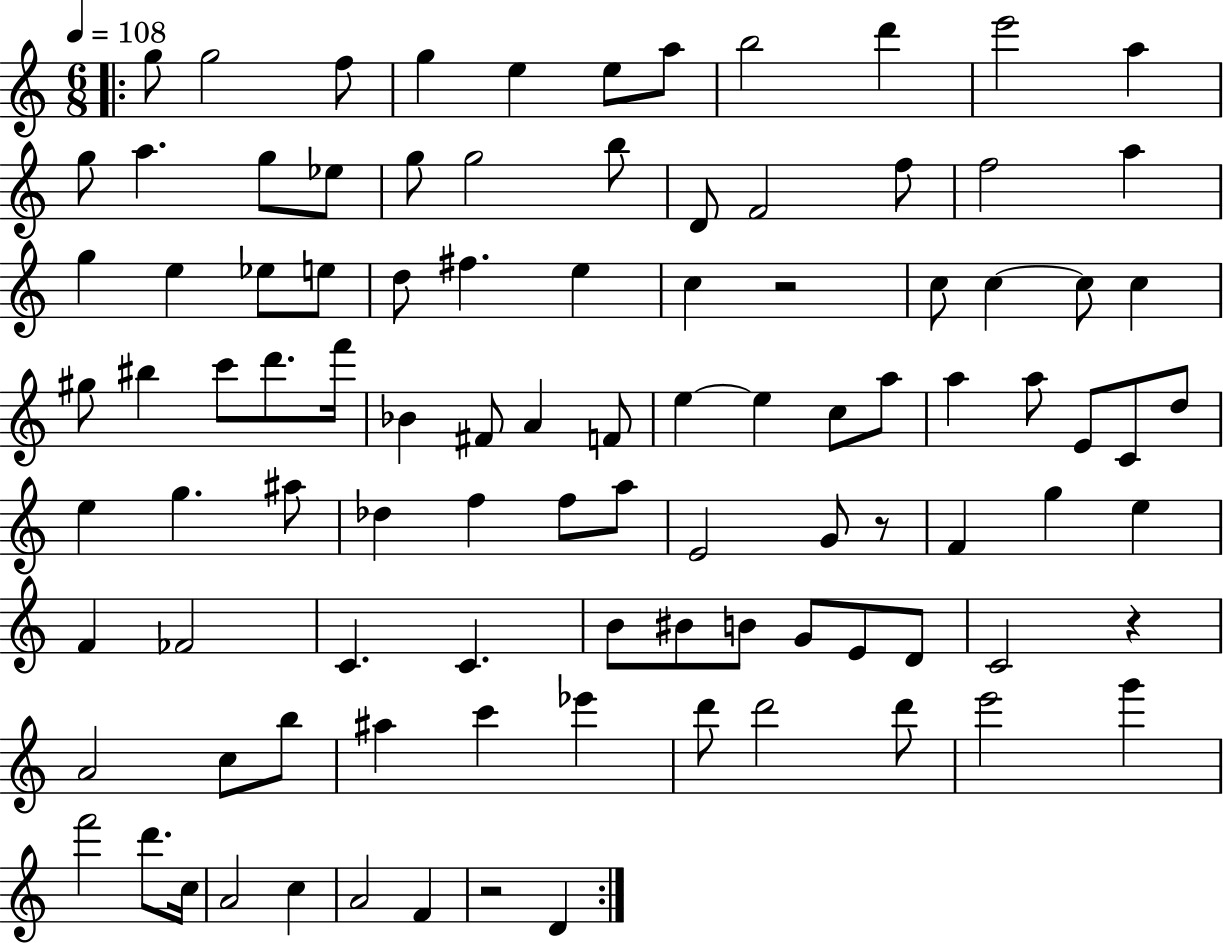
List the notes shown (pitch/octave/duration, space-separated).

G5/e G5/h F5/e G5/q E5/q E5/e A5/e B5/h D6/q E6/h A5/q G5/e A5/q. G5/e Eb5/e G5/e G5/h B5/e D4/e F4/h F5/e F5/h A5/q G5/q E5/q Eb5/e E5/e D5/e F#5/q. E5/q C5/q R/h C5/e C5/q C5/e C5/q G#5/e B#5/q C6/e D6/e. F6/s Bb4/q F#4/e A4/q F4/e E5/q E5/q C5/e A5/e A5/q A5/e E4/e C4/e D5/e E5/q G5/q. A#5/e Db5/q F5/q F5/e A5/e E4/h G4/e R/e F4/q G5/q E5/q F4/q Fb4/h C4/q. C4/q. B4/e B#4/e B4/e G4/e E4/e D4/e C4/h R/q A4/h C5/e B5/e A#5/q C6/q Eb6/q D6/e D6/h D6/e E6/h G6/q F6/h D6/e. C5/s A4/h C5/q A4/h F4/q R/h D4/q